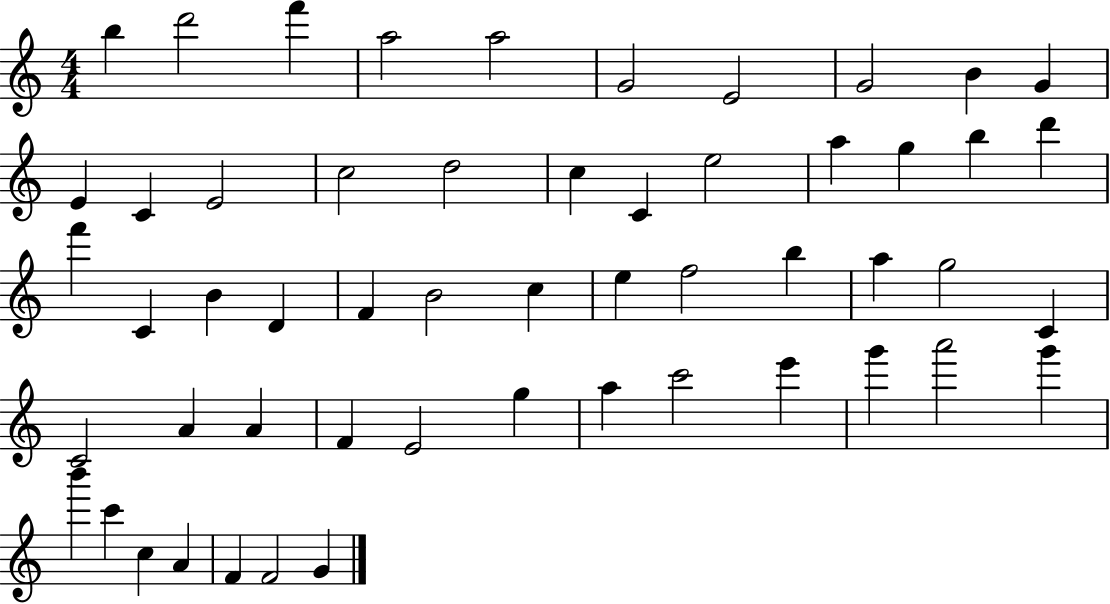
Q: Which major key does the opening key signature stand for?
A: C major